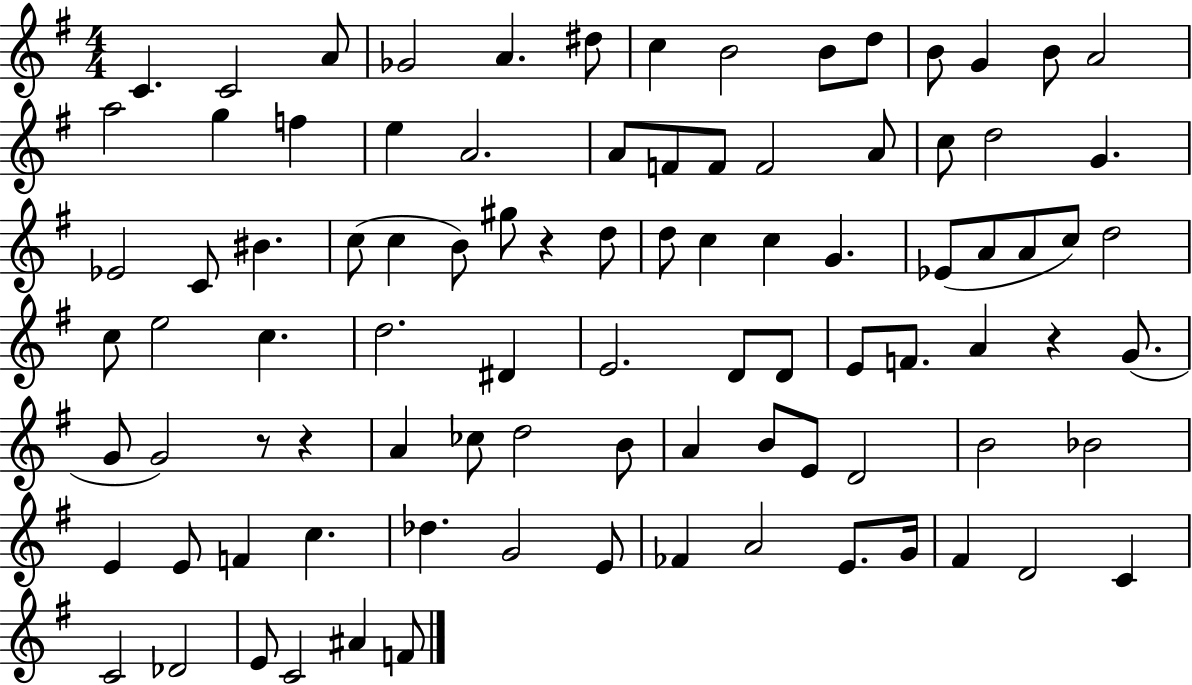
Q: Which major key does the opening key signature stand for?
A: G major